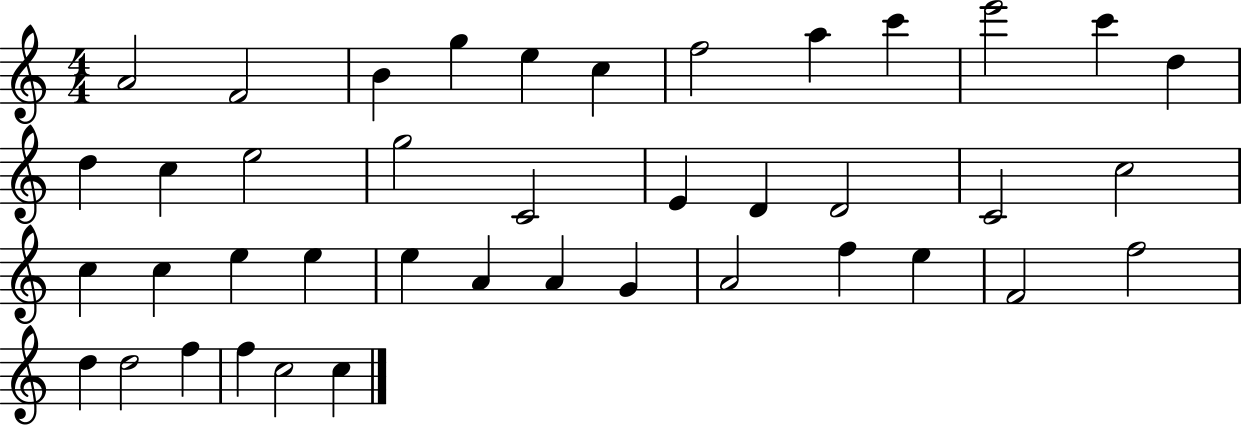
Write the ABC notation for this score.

X:1
T:
M:4/4
L:1/8
K:C
A4 F4 | B2 g2 e2 c2 | f4 a2 c'2 | e'4 c'2 d2 |
d2 c2 e4 | g4 C4 | E2 D2 D4 | C4 c4 |
c2 c2 e2 e2 | e2 A2 A2 G2 | A4 f2 e2 | F4 f4 |
d2 d4 f2 | f2 c4 c2 |]